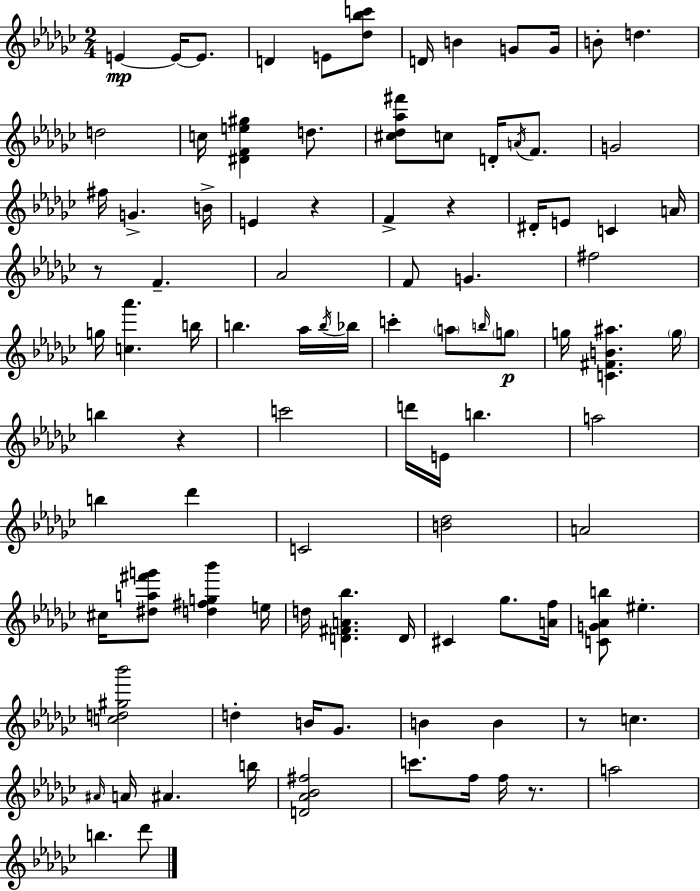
{
  \clef treble
  \numericTimeSignature
  \time 2/4
  \key ees \minor
  e'4~\mp e'16~ e'8. | d'4 e'8 <des'' bes'' c'''>8 | d'16 b'4 g'8 g'16 | b'8-. d''4. | \break d''2 | c''16 <dis' f' e'' gis''>4 d''8. | <cis'' des'' aes'' fis'''>8 c''8 d'16-. \acciaccatura { a'16 } f'8. | g'2 | \break fis''16 g'4.-> b'16-> | e'4 r4 | f'4-> r4 | dis'16-. e'8 c'4 a'16 | \break r8 f'4.-- | aes'2 | f'8 g'4. | fis''2 | \break g''16 <c'' aes'''>4. b''16 | b''4. aes''16 \acciaccatura { b''16 } bes''16 | c'''4-. \parenthesize a''8 \grace { b''16 }\p \parenthesize g''8 | g''16 <c' fis' b' ais''>4. \parenthesize g''16 | \break b''4 r4 | c'''2 | d'''16 e'16 b''4. | a''2 | \break b''4 des'''4 | c'2 | <b' des''>2 | a'2 | \break cis''16 <dis'' a'' fis''' g'''>8 <d'' fis'' g'' bes'''>4 e''16 | d''16 <d' fis' a' bes''>4. d'16 | cis'4 ges''8. <a' f''>16 | <c' g' aes' b''>8 eis''4.-. | \break <c'' d'' gis'' bes'''>2 | d''4-. b'16 ges'8. | b'4 b'4 | r8 c''4. | \break \grace { ais'16 } a'16 ais'4. b''16 | <d' aes' bes' fis''>2 | c'''8. f''16 f''16 r8. | a''2 | \break b''4. des'''8 | \bar "|."
}